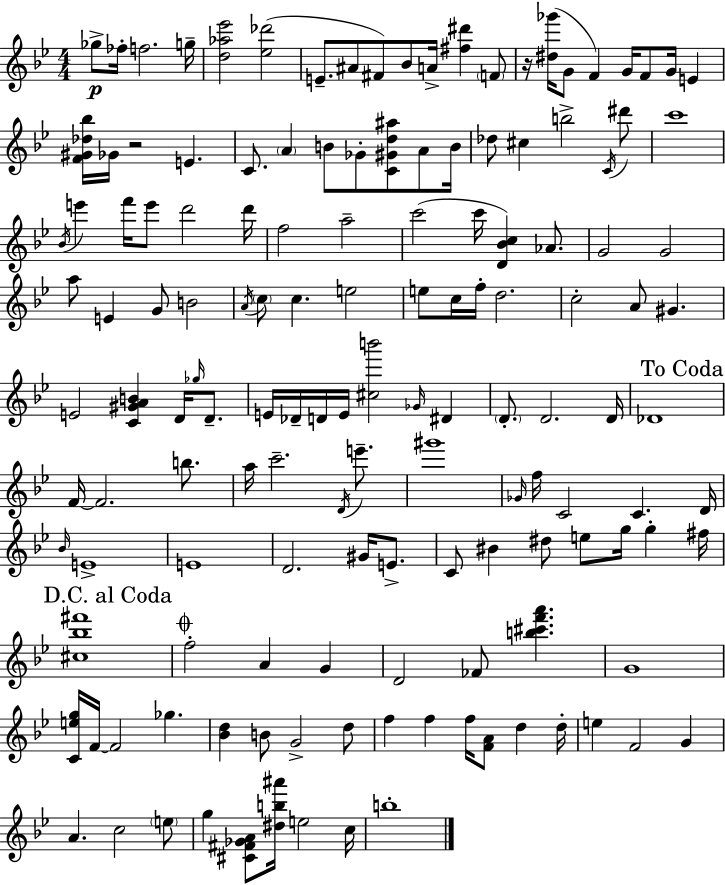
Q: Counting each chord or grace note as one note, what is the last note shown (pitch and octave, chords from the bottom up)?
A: B5